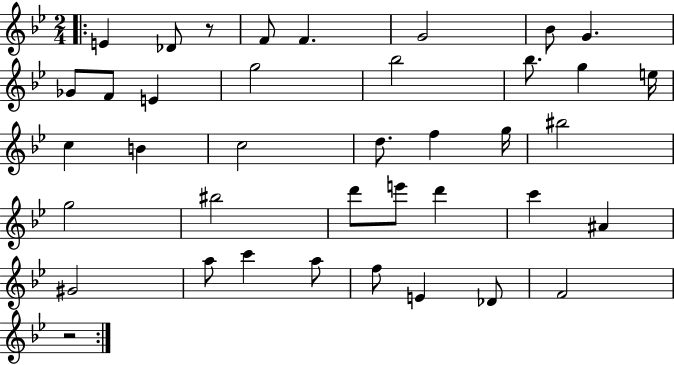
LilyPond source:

{
  \clef treble
  \numericTimeSignature
  \time 2/4
  \key bes \major
  \repeat volta 2 { \bar ".|:" e'4 des'8 r8 | f'8 f'4. | g'2 | bes'8 g'4. | \break ges'8 f'8 e'4 | g''2 | bes''2 | bes''8. g''4 e''16 | \break c''4 b'4 | c''2 | d''8. f''4 g''16 | bis''2 | \break g''2 | bis''2 | d'''8 e'''8 d'''4 | c'''4 ais'4 | \break gis'2 | a''8 c'''4 a''8 | f''8 e'4 des'8 | f'2 | \break r2 | }
}